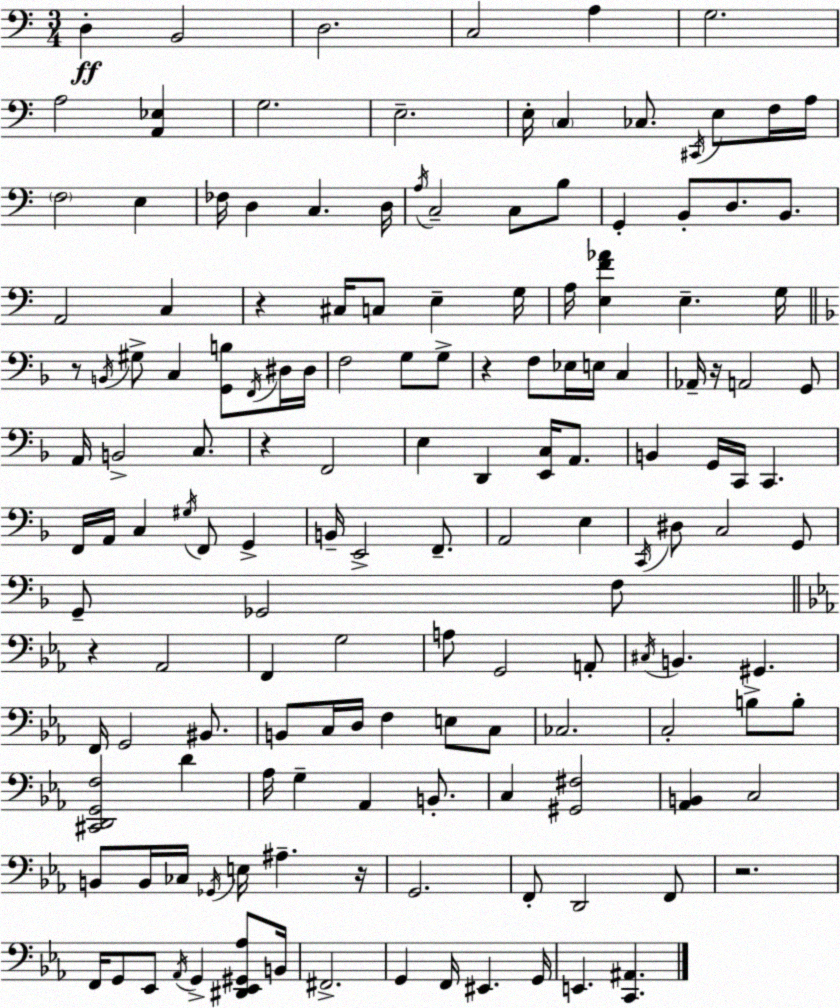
X:1
T:
M:3/4
L:1/8
K:Am clef=bass
!ff!.D,2 B,,4 | D,6 | C,4 A,2 | G,6 |
A,4 [A,,_E,]2 | G,6 | !tenuto!E,6 | .E,/2 C,2 _C,3/2 {/^C,,/2} E, F,/2 A,/2 |
F,4 E,2 | _F,/2 D,2 C,3 D,/2 | {/A,/2} !tenuto!C,4 C, B, | .G,,2 .B,, D,3/2 B,,3/2 |
A,,4 C,2 | z2 ^C,/2 =C, !tenuto!E,2 G,/2 | A,/2 [E,F_A]2 !tenuto!E,3 G,/2 ||
K:F clef=bass
z {/=B,,/2} !accent!^G, C,2 [=G,,=B,] {/F,,/2} ^D,/2 ^D,/2 | F,4 G, !accent!G, | z2 F, _E,/2 =E,/2 C,2 | !tenuto!_A,,/2 z/2 =A,,4 G,, |
A,,/2 !accent!=B,,4 C,3/2 | z2 F,,4 | E,2 D,,2 [E,,C,]/2 A,,3/2 | =B,,2 G,,/2 C,,/2 C,,3 |
F,,/2 A,,/2 C,2 {/^G,/2} F,, !accent!=G,,2 | !tenuto!=B,,/2 !accent!E,,4 !tenuto!F,,3/2 | A,,4 E,2 | {/C,,/2} ^D, C,4 G,, |
!tenuto!G,, _G,,4 F, ||
K:Eb clef=bass
z2 A,,4 | F,,2 G,4 | =A, G,,4 .=A,, | {/^C,/2} =B,,3 ^G,,3 |
F,,/2 G,,4 ^B,,3/2 | =B,, C,/2 D,/2 F,2 =E, C, | _C,6 | .C,4 !accent!=B, .=B, |
[^C,,D,,G,,F,]4 D2 | A,/2 !tenuto!G,2 A,,2 .=B,,3/2 | C,2 [^G,,^F,]4 | [A,,=B,,]2 C,4 |
=B,, =B,,/2 _C,/2 {/_G,,/2} =E,/2 !tenuto!^A,3 z/2 | G,,6 | .F,, D,,4 F,, | z6 |
F,,/2 G,, E,, {/A,,/2} !accent!G,,2 [^D,,E,,^G,,A,] =B,,/2 | !accent!^F,,6 | G,,2 F,,/2 ^E,,3 G,,/2 | =E,,3 [C,,^A,,]3 |]